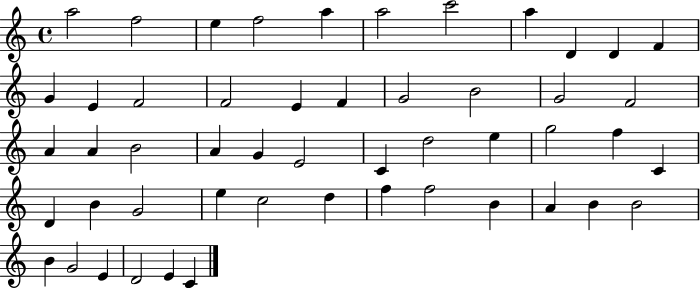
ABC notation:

X:1
T:
M:C
L:1/8
K:C
a4 f4 | e2 f4 a2 | a4 c'4 | a2 D2 D2 F2 |
G2 E2 F4 | F4 E2 F2 | G4 B4 | G4 F4 |
A2 A2 B4 | A2 G2 E4 | C2 d4 e2 | g4 f2 C2 |
D2 B2 G4 | e2 c4 d2 | f2 f4 B2 | A2 B2 B4 |
B2 G4 E2 | D4 E2 C2 |]